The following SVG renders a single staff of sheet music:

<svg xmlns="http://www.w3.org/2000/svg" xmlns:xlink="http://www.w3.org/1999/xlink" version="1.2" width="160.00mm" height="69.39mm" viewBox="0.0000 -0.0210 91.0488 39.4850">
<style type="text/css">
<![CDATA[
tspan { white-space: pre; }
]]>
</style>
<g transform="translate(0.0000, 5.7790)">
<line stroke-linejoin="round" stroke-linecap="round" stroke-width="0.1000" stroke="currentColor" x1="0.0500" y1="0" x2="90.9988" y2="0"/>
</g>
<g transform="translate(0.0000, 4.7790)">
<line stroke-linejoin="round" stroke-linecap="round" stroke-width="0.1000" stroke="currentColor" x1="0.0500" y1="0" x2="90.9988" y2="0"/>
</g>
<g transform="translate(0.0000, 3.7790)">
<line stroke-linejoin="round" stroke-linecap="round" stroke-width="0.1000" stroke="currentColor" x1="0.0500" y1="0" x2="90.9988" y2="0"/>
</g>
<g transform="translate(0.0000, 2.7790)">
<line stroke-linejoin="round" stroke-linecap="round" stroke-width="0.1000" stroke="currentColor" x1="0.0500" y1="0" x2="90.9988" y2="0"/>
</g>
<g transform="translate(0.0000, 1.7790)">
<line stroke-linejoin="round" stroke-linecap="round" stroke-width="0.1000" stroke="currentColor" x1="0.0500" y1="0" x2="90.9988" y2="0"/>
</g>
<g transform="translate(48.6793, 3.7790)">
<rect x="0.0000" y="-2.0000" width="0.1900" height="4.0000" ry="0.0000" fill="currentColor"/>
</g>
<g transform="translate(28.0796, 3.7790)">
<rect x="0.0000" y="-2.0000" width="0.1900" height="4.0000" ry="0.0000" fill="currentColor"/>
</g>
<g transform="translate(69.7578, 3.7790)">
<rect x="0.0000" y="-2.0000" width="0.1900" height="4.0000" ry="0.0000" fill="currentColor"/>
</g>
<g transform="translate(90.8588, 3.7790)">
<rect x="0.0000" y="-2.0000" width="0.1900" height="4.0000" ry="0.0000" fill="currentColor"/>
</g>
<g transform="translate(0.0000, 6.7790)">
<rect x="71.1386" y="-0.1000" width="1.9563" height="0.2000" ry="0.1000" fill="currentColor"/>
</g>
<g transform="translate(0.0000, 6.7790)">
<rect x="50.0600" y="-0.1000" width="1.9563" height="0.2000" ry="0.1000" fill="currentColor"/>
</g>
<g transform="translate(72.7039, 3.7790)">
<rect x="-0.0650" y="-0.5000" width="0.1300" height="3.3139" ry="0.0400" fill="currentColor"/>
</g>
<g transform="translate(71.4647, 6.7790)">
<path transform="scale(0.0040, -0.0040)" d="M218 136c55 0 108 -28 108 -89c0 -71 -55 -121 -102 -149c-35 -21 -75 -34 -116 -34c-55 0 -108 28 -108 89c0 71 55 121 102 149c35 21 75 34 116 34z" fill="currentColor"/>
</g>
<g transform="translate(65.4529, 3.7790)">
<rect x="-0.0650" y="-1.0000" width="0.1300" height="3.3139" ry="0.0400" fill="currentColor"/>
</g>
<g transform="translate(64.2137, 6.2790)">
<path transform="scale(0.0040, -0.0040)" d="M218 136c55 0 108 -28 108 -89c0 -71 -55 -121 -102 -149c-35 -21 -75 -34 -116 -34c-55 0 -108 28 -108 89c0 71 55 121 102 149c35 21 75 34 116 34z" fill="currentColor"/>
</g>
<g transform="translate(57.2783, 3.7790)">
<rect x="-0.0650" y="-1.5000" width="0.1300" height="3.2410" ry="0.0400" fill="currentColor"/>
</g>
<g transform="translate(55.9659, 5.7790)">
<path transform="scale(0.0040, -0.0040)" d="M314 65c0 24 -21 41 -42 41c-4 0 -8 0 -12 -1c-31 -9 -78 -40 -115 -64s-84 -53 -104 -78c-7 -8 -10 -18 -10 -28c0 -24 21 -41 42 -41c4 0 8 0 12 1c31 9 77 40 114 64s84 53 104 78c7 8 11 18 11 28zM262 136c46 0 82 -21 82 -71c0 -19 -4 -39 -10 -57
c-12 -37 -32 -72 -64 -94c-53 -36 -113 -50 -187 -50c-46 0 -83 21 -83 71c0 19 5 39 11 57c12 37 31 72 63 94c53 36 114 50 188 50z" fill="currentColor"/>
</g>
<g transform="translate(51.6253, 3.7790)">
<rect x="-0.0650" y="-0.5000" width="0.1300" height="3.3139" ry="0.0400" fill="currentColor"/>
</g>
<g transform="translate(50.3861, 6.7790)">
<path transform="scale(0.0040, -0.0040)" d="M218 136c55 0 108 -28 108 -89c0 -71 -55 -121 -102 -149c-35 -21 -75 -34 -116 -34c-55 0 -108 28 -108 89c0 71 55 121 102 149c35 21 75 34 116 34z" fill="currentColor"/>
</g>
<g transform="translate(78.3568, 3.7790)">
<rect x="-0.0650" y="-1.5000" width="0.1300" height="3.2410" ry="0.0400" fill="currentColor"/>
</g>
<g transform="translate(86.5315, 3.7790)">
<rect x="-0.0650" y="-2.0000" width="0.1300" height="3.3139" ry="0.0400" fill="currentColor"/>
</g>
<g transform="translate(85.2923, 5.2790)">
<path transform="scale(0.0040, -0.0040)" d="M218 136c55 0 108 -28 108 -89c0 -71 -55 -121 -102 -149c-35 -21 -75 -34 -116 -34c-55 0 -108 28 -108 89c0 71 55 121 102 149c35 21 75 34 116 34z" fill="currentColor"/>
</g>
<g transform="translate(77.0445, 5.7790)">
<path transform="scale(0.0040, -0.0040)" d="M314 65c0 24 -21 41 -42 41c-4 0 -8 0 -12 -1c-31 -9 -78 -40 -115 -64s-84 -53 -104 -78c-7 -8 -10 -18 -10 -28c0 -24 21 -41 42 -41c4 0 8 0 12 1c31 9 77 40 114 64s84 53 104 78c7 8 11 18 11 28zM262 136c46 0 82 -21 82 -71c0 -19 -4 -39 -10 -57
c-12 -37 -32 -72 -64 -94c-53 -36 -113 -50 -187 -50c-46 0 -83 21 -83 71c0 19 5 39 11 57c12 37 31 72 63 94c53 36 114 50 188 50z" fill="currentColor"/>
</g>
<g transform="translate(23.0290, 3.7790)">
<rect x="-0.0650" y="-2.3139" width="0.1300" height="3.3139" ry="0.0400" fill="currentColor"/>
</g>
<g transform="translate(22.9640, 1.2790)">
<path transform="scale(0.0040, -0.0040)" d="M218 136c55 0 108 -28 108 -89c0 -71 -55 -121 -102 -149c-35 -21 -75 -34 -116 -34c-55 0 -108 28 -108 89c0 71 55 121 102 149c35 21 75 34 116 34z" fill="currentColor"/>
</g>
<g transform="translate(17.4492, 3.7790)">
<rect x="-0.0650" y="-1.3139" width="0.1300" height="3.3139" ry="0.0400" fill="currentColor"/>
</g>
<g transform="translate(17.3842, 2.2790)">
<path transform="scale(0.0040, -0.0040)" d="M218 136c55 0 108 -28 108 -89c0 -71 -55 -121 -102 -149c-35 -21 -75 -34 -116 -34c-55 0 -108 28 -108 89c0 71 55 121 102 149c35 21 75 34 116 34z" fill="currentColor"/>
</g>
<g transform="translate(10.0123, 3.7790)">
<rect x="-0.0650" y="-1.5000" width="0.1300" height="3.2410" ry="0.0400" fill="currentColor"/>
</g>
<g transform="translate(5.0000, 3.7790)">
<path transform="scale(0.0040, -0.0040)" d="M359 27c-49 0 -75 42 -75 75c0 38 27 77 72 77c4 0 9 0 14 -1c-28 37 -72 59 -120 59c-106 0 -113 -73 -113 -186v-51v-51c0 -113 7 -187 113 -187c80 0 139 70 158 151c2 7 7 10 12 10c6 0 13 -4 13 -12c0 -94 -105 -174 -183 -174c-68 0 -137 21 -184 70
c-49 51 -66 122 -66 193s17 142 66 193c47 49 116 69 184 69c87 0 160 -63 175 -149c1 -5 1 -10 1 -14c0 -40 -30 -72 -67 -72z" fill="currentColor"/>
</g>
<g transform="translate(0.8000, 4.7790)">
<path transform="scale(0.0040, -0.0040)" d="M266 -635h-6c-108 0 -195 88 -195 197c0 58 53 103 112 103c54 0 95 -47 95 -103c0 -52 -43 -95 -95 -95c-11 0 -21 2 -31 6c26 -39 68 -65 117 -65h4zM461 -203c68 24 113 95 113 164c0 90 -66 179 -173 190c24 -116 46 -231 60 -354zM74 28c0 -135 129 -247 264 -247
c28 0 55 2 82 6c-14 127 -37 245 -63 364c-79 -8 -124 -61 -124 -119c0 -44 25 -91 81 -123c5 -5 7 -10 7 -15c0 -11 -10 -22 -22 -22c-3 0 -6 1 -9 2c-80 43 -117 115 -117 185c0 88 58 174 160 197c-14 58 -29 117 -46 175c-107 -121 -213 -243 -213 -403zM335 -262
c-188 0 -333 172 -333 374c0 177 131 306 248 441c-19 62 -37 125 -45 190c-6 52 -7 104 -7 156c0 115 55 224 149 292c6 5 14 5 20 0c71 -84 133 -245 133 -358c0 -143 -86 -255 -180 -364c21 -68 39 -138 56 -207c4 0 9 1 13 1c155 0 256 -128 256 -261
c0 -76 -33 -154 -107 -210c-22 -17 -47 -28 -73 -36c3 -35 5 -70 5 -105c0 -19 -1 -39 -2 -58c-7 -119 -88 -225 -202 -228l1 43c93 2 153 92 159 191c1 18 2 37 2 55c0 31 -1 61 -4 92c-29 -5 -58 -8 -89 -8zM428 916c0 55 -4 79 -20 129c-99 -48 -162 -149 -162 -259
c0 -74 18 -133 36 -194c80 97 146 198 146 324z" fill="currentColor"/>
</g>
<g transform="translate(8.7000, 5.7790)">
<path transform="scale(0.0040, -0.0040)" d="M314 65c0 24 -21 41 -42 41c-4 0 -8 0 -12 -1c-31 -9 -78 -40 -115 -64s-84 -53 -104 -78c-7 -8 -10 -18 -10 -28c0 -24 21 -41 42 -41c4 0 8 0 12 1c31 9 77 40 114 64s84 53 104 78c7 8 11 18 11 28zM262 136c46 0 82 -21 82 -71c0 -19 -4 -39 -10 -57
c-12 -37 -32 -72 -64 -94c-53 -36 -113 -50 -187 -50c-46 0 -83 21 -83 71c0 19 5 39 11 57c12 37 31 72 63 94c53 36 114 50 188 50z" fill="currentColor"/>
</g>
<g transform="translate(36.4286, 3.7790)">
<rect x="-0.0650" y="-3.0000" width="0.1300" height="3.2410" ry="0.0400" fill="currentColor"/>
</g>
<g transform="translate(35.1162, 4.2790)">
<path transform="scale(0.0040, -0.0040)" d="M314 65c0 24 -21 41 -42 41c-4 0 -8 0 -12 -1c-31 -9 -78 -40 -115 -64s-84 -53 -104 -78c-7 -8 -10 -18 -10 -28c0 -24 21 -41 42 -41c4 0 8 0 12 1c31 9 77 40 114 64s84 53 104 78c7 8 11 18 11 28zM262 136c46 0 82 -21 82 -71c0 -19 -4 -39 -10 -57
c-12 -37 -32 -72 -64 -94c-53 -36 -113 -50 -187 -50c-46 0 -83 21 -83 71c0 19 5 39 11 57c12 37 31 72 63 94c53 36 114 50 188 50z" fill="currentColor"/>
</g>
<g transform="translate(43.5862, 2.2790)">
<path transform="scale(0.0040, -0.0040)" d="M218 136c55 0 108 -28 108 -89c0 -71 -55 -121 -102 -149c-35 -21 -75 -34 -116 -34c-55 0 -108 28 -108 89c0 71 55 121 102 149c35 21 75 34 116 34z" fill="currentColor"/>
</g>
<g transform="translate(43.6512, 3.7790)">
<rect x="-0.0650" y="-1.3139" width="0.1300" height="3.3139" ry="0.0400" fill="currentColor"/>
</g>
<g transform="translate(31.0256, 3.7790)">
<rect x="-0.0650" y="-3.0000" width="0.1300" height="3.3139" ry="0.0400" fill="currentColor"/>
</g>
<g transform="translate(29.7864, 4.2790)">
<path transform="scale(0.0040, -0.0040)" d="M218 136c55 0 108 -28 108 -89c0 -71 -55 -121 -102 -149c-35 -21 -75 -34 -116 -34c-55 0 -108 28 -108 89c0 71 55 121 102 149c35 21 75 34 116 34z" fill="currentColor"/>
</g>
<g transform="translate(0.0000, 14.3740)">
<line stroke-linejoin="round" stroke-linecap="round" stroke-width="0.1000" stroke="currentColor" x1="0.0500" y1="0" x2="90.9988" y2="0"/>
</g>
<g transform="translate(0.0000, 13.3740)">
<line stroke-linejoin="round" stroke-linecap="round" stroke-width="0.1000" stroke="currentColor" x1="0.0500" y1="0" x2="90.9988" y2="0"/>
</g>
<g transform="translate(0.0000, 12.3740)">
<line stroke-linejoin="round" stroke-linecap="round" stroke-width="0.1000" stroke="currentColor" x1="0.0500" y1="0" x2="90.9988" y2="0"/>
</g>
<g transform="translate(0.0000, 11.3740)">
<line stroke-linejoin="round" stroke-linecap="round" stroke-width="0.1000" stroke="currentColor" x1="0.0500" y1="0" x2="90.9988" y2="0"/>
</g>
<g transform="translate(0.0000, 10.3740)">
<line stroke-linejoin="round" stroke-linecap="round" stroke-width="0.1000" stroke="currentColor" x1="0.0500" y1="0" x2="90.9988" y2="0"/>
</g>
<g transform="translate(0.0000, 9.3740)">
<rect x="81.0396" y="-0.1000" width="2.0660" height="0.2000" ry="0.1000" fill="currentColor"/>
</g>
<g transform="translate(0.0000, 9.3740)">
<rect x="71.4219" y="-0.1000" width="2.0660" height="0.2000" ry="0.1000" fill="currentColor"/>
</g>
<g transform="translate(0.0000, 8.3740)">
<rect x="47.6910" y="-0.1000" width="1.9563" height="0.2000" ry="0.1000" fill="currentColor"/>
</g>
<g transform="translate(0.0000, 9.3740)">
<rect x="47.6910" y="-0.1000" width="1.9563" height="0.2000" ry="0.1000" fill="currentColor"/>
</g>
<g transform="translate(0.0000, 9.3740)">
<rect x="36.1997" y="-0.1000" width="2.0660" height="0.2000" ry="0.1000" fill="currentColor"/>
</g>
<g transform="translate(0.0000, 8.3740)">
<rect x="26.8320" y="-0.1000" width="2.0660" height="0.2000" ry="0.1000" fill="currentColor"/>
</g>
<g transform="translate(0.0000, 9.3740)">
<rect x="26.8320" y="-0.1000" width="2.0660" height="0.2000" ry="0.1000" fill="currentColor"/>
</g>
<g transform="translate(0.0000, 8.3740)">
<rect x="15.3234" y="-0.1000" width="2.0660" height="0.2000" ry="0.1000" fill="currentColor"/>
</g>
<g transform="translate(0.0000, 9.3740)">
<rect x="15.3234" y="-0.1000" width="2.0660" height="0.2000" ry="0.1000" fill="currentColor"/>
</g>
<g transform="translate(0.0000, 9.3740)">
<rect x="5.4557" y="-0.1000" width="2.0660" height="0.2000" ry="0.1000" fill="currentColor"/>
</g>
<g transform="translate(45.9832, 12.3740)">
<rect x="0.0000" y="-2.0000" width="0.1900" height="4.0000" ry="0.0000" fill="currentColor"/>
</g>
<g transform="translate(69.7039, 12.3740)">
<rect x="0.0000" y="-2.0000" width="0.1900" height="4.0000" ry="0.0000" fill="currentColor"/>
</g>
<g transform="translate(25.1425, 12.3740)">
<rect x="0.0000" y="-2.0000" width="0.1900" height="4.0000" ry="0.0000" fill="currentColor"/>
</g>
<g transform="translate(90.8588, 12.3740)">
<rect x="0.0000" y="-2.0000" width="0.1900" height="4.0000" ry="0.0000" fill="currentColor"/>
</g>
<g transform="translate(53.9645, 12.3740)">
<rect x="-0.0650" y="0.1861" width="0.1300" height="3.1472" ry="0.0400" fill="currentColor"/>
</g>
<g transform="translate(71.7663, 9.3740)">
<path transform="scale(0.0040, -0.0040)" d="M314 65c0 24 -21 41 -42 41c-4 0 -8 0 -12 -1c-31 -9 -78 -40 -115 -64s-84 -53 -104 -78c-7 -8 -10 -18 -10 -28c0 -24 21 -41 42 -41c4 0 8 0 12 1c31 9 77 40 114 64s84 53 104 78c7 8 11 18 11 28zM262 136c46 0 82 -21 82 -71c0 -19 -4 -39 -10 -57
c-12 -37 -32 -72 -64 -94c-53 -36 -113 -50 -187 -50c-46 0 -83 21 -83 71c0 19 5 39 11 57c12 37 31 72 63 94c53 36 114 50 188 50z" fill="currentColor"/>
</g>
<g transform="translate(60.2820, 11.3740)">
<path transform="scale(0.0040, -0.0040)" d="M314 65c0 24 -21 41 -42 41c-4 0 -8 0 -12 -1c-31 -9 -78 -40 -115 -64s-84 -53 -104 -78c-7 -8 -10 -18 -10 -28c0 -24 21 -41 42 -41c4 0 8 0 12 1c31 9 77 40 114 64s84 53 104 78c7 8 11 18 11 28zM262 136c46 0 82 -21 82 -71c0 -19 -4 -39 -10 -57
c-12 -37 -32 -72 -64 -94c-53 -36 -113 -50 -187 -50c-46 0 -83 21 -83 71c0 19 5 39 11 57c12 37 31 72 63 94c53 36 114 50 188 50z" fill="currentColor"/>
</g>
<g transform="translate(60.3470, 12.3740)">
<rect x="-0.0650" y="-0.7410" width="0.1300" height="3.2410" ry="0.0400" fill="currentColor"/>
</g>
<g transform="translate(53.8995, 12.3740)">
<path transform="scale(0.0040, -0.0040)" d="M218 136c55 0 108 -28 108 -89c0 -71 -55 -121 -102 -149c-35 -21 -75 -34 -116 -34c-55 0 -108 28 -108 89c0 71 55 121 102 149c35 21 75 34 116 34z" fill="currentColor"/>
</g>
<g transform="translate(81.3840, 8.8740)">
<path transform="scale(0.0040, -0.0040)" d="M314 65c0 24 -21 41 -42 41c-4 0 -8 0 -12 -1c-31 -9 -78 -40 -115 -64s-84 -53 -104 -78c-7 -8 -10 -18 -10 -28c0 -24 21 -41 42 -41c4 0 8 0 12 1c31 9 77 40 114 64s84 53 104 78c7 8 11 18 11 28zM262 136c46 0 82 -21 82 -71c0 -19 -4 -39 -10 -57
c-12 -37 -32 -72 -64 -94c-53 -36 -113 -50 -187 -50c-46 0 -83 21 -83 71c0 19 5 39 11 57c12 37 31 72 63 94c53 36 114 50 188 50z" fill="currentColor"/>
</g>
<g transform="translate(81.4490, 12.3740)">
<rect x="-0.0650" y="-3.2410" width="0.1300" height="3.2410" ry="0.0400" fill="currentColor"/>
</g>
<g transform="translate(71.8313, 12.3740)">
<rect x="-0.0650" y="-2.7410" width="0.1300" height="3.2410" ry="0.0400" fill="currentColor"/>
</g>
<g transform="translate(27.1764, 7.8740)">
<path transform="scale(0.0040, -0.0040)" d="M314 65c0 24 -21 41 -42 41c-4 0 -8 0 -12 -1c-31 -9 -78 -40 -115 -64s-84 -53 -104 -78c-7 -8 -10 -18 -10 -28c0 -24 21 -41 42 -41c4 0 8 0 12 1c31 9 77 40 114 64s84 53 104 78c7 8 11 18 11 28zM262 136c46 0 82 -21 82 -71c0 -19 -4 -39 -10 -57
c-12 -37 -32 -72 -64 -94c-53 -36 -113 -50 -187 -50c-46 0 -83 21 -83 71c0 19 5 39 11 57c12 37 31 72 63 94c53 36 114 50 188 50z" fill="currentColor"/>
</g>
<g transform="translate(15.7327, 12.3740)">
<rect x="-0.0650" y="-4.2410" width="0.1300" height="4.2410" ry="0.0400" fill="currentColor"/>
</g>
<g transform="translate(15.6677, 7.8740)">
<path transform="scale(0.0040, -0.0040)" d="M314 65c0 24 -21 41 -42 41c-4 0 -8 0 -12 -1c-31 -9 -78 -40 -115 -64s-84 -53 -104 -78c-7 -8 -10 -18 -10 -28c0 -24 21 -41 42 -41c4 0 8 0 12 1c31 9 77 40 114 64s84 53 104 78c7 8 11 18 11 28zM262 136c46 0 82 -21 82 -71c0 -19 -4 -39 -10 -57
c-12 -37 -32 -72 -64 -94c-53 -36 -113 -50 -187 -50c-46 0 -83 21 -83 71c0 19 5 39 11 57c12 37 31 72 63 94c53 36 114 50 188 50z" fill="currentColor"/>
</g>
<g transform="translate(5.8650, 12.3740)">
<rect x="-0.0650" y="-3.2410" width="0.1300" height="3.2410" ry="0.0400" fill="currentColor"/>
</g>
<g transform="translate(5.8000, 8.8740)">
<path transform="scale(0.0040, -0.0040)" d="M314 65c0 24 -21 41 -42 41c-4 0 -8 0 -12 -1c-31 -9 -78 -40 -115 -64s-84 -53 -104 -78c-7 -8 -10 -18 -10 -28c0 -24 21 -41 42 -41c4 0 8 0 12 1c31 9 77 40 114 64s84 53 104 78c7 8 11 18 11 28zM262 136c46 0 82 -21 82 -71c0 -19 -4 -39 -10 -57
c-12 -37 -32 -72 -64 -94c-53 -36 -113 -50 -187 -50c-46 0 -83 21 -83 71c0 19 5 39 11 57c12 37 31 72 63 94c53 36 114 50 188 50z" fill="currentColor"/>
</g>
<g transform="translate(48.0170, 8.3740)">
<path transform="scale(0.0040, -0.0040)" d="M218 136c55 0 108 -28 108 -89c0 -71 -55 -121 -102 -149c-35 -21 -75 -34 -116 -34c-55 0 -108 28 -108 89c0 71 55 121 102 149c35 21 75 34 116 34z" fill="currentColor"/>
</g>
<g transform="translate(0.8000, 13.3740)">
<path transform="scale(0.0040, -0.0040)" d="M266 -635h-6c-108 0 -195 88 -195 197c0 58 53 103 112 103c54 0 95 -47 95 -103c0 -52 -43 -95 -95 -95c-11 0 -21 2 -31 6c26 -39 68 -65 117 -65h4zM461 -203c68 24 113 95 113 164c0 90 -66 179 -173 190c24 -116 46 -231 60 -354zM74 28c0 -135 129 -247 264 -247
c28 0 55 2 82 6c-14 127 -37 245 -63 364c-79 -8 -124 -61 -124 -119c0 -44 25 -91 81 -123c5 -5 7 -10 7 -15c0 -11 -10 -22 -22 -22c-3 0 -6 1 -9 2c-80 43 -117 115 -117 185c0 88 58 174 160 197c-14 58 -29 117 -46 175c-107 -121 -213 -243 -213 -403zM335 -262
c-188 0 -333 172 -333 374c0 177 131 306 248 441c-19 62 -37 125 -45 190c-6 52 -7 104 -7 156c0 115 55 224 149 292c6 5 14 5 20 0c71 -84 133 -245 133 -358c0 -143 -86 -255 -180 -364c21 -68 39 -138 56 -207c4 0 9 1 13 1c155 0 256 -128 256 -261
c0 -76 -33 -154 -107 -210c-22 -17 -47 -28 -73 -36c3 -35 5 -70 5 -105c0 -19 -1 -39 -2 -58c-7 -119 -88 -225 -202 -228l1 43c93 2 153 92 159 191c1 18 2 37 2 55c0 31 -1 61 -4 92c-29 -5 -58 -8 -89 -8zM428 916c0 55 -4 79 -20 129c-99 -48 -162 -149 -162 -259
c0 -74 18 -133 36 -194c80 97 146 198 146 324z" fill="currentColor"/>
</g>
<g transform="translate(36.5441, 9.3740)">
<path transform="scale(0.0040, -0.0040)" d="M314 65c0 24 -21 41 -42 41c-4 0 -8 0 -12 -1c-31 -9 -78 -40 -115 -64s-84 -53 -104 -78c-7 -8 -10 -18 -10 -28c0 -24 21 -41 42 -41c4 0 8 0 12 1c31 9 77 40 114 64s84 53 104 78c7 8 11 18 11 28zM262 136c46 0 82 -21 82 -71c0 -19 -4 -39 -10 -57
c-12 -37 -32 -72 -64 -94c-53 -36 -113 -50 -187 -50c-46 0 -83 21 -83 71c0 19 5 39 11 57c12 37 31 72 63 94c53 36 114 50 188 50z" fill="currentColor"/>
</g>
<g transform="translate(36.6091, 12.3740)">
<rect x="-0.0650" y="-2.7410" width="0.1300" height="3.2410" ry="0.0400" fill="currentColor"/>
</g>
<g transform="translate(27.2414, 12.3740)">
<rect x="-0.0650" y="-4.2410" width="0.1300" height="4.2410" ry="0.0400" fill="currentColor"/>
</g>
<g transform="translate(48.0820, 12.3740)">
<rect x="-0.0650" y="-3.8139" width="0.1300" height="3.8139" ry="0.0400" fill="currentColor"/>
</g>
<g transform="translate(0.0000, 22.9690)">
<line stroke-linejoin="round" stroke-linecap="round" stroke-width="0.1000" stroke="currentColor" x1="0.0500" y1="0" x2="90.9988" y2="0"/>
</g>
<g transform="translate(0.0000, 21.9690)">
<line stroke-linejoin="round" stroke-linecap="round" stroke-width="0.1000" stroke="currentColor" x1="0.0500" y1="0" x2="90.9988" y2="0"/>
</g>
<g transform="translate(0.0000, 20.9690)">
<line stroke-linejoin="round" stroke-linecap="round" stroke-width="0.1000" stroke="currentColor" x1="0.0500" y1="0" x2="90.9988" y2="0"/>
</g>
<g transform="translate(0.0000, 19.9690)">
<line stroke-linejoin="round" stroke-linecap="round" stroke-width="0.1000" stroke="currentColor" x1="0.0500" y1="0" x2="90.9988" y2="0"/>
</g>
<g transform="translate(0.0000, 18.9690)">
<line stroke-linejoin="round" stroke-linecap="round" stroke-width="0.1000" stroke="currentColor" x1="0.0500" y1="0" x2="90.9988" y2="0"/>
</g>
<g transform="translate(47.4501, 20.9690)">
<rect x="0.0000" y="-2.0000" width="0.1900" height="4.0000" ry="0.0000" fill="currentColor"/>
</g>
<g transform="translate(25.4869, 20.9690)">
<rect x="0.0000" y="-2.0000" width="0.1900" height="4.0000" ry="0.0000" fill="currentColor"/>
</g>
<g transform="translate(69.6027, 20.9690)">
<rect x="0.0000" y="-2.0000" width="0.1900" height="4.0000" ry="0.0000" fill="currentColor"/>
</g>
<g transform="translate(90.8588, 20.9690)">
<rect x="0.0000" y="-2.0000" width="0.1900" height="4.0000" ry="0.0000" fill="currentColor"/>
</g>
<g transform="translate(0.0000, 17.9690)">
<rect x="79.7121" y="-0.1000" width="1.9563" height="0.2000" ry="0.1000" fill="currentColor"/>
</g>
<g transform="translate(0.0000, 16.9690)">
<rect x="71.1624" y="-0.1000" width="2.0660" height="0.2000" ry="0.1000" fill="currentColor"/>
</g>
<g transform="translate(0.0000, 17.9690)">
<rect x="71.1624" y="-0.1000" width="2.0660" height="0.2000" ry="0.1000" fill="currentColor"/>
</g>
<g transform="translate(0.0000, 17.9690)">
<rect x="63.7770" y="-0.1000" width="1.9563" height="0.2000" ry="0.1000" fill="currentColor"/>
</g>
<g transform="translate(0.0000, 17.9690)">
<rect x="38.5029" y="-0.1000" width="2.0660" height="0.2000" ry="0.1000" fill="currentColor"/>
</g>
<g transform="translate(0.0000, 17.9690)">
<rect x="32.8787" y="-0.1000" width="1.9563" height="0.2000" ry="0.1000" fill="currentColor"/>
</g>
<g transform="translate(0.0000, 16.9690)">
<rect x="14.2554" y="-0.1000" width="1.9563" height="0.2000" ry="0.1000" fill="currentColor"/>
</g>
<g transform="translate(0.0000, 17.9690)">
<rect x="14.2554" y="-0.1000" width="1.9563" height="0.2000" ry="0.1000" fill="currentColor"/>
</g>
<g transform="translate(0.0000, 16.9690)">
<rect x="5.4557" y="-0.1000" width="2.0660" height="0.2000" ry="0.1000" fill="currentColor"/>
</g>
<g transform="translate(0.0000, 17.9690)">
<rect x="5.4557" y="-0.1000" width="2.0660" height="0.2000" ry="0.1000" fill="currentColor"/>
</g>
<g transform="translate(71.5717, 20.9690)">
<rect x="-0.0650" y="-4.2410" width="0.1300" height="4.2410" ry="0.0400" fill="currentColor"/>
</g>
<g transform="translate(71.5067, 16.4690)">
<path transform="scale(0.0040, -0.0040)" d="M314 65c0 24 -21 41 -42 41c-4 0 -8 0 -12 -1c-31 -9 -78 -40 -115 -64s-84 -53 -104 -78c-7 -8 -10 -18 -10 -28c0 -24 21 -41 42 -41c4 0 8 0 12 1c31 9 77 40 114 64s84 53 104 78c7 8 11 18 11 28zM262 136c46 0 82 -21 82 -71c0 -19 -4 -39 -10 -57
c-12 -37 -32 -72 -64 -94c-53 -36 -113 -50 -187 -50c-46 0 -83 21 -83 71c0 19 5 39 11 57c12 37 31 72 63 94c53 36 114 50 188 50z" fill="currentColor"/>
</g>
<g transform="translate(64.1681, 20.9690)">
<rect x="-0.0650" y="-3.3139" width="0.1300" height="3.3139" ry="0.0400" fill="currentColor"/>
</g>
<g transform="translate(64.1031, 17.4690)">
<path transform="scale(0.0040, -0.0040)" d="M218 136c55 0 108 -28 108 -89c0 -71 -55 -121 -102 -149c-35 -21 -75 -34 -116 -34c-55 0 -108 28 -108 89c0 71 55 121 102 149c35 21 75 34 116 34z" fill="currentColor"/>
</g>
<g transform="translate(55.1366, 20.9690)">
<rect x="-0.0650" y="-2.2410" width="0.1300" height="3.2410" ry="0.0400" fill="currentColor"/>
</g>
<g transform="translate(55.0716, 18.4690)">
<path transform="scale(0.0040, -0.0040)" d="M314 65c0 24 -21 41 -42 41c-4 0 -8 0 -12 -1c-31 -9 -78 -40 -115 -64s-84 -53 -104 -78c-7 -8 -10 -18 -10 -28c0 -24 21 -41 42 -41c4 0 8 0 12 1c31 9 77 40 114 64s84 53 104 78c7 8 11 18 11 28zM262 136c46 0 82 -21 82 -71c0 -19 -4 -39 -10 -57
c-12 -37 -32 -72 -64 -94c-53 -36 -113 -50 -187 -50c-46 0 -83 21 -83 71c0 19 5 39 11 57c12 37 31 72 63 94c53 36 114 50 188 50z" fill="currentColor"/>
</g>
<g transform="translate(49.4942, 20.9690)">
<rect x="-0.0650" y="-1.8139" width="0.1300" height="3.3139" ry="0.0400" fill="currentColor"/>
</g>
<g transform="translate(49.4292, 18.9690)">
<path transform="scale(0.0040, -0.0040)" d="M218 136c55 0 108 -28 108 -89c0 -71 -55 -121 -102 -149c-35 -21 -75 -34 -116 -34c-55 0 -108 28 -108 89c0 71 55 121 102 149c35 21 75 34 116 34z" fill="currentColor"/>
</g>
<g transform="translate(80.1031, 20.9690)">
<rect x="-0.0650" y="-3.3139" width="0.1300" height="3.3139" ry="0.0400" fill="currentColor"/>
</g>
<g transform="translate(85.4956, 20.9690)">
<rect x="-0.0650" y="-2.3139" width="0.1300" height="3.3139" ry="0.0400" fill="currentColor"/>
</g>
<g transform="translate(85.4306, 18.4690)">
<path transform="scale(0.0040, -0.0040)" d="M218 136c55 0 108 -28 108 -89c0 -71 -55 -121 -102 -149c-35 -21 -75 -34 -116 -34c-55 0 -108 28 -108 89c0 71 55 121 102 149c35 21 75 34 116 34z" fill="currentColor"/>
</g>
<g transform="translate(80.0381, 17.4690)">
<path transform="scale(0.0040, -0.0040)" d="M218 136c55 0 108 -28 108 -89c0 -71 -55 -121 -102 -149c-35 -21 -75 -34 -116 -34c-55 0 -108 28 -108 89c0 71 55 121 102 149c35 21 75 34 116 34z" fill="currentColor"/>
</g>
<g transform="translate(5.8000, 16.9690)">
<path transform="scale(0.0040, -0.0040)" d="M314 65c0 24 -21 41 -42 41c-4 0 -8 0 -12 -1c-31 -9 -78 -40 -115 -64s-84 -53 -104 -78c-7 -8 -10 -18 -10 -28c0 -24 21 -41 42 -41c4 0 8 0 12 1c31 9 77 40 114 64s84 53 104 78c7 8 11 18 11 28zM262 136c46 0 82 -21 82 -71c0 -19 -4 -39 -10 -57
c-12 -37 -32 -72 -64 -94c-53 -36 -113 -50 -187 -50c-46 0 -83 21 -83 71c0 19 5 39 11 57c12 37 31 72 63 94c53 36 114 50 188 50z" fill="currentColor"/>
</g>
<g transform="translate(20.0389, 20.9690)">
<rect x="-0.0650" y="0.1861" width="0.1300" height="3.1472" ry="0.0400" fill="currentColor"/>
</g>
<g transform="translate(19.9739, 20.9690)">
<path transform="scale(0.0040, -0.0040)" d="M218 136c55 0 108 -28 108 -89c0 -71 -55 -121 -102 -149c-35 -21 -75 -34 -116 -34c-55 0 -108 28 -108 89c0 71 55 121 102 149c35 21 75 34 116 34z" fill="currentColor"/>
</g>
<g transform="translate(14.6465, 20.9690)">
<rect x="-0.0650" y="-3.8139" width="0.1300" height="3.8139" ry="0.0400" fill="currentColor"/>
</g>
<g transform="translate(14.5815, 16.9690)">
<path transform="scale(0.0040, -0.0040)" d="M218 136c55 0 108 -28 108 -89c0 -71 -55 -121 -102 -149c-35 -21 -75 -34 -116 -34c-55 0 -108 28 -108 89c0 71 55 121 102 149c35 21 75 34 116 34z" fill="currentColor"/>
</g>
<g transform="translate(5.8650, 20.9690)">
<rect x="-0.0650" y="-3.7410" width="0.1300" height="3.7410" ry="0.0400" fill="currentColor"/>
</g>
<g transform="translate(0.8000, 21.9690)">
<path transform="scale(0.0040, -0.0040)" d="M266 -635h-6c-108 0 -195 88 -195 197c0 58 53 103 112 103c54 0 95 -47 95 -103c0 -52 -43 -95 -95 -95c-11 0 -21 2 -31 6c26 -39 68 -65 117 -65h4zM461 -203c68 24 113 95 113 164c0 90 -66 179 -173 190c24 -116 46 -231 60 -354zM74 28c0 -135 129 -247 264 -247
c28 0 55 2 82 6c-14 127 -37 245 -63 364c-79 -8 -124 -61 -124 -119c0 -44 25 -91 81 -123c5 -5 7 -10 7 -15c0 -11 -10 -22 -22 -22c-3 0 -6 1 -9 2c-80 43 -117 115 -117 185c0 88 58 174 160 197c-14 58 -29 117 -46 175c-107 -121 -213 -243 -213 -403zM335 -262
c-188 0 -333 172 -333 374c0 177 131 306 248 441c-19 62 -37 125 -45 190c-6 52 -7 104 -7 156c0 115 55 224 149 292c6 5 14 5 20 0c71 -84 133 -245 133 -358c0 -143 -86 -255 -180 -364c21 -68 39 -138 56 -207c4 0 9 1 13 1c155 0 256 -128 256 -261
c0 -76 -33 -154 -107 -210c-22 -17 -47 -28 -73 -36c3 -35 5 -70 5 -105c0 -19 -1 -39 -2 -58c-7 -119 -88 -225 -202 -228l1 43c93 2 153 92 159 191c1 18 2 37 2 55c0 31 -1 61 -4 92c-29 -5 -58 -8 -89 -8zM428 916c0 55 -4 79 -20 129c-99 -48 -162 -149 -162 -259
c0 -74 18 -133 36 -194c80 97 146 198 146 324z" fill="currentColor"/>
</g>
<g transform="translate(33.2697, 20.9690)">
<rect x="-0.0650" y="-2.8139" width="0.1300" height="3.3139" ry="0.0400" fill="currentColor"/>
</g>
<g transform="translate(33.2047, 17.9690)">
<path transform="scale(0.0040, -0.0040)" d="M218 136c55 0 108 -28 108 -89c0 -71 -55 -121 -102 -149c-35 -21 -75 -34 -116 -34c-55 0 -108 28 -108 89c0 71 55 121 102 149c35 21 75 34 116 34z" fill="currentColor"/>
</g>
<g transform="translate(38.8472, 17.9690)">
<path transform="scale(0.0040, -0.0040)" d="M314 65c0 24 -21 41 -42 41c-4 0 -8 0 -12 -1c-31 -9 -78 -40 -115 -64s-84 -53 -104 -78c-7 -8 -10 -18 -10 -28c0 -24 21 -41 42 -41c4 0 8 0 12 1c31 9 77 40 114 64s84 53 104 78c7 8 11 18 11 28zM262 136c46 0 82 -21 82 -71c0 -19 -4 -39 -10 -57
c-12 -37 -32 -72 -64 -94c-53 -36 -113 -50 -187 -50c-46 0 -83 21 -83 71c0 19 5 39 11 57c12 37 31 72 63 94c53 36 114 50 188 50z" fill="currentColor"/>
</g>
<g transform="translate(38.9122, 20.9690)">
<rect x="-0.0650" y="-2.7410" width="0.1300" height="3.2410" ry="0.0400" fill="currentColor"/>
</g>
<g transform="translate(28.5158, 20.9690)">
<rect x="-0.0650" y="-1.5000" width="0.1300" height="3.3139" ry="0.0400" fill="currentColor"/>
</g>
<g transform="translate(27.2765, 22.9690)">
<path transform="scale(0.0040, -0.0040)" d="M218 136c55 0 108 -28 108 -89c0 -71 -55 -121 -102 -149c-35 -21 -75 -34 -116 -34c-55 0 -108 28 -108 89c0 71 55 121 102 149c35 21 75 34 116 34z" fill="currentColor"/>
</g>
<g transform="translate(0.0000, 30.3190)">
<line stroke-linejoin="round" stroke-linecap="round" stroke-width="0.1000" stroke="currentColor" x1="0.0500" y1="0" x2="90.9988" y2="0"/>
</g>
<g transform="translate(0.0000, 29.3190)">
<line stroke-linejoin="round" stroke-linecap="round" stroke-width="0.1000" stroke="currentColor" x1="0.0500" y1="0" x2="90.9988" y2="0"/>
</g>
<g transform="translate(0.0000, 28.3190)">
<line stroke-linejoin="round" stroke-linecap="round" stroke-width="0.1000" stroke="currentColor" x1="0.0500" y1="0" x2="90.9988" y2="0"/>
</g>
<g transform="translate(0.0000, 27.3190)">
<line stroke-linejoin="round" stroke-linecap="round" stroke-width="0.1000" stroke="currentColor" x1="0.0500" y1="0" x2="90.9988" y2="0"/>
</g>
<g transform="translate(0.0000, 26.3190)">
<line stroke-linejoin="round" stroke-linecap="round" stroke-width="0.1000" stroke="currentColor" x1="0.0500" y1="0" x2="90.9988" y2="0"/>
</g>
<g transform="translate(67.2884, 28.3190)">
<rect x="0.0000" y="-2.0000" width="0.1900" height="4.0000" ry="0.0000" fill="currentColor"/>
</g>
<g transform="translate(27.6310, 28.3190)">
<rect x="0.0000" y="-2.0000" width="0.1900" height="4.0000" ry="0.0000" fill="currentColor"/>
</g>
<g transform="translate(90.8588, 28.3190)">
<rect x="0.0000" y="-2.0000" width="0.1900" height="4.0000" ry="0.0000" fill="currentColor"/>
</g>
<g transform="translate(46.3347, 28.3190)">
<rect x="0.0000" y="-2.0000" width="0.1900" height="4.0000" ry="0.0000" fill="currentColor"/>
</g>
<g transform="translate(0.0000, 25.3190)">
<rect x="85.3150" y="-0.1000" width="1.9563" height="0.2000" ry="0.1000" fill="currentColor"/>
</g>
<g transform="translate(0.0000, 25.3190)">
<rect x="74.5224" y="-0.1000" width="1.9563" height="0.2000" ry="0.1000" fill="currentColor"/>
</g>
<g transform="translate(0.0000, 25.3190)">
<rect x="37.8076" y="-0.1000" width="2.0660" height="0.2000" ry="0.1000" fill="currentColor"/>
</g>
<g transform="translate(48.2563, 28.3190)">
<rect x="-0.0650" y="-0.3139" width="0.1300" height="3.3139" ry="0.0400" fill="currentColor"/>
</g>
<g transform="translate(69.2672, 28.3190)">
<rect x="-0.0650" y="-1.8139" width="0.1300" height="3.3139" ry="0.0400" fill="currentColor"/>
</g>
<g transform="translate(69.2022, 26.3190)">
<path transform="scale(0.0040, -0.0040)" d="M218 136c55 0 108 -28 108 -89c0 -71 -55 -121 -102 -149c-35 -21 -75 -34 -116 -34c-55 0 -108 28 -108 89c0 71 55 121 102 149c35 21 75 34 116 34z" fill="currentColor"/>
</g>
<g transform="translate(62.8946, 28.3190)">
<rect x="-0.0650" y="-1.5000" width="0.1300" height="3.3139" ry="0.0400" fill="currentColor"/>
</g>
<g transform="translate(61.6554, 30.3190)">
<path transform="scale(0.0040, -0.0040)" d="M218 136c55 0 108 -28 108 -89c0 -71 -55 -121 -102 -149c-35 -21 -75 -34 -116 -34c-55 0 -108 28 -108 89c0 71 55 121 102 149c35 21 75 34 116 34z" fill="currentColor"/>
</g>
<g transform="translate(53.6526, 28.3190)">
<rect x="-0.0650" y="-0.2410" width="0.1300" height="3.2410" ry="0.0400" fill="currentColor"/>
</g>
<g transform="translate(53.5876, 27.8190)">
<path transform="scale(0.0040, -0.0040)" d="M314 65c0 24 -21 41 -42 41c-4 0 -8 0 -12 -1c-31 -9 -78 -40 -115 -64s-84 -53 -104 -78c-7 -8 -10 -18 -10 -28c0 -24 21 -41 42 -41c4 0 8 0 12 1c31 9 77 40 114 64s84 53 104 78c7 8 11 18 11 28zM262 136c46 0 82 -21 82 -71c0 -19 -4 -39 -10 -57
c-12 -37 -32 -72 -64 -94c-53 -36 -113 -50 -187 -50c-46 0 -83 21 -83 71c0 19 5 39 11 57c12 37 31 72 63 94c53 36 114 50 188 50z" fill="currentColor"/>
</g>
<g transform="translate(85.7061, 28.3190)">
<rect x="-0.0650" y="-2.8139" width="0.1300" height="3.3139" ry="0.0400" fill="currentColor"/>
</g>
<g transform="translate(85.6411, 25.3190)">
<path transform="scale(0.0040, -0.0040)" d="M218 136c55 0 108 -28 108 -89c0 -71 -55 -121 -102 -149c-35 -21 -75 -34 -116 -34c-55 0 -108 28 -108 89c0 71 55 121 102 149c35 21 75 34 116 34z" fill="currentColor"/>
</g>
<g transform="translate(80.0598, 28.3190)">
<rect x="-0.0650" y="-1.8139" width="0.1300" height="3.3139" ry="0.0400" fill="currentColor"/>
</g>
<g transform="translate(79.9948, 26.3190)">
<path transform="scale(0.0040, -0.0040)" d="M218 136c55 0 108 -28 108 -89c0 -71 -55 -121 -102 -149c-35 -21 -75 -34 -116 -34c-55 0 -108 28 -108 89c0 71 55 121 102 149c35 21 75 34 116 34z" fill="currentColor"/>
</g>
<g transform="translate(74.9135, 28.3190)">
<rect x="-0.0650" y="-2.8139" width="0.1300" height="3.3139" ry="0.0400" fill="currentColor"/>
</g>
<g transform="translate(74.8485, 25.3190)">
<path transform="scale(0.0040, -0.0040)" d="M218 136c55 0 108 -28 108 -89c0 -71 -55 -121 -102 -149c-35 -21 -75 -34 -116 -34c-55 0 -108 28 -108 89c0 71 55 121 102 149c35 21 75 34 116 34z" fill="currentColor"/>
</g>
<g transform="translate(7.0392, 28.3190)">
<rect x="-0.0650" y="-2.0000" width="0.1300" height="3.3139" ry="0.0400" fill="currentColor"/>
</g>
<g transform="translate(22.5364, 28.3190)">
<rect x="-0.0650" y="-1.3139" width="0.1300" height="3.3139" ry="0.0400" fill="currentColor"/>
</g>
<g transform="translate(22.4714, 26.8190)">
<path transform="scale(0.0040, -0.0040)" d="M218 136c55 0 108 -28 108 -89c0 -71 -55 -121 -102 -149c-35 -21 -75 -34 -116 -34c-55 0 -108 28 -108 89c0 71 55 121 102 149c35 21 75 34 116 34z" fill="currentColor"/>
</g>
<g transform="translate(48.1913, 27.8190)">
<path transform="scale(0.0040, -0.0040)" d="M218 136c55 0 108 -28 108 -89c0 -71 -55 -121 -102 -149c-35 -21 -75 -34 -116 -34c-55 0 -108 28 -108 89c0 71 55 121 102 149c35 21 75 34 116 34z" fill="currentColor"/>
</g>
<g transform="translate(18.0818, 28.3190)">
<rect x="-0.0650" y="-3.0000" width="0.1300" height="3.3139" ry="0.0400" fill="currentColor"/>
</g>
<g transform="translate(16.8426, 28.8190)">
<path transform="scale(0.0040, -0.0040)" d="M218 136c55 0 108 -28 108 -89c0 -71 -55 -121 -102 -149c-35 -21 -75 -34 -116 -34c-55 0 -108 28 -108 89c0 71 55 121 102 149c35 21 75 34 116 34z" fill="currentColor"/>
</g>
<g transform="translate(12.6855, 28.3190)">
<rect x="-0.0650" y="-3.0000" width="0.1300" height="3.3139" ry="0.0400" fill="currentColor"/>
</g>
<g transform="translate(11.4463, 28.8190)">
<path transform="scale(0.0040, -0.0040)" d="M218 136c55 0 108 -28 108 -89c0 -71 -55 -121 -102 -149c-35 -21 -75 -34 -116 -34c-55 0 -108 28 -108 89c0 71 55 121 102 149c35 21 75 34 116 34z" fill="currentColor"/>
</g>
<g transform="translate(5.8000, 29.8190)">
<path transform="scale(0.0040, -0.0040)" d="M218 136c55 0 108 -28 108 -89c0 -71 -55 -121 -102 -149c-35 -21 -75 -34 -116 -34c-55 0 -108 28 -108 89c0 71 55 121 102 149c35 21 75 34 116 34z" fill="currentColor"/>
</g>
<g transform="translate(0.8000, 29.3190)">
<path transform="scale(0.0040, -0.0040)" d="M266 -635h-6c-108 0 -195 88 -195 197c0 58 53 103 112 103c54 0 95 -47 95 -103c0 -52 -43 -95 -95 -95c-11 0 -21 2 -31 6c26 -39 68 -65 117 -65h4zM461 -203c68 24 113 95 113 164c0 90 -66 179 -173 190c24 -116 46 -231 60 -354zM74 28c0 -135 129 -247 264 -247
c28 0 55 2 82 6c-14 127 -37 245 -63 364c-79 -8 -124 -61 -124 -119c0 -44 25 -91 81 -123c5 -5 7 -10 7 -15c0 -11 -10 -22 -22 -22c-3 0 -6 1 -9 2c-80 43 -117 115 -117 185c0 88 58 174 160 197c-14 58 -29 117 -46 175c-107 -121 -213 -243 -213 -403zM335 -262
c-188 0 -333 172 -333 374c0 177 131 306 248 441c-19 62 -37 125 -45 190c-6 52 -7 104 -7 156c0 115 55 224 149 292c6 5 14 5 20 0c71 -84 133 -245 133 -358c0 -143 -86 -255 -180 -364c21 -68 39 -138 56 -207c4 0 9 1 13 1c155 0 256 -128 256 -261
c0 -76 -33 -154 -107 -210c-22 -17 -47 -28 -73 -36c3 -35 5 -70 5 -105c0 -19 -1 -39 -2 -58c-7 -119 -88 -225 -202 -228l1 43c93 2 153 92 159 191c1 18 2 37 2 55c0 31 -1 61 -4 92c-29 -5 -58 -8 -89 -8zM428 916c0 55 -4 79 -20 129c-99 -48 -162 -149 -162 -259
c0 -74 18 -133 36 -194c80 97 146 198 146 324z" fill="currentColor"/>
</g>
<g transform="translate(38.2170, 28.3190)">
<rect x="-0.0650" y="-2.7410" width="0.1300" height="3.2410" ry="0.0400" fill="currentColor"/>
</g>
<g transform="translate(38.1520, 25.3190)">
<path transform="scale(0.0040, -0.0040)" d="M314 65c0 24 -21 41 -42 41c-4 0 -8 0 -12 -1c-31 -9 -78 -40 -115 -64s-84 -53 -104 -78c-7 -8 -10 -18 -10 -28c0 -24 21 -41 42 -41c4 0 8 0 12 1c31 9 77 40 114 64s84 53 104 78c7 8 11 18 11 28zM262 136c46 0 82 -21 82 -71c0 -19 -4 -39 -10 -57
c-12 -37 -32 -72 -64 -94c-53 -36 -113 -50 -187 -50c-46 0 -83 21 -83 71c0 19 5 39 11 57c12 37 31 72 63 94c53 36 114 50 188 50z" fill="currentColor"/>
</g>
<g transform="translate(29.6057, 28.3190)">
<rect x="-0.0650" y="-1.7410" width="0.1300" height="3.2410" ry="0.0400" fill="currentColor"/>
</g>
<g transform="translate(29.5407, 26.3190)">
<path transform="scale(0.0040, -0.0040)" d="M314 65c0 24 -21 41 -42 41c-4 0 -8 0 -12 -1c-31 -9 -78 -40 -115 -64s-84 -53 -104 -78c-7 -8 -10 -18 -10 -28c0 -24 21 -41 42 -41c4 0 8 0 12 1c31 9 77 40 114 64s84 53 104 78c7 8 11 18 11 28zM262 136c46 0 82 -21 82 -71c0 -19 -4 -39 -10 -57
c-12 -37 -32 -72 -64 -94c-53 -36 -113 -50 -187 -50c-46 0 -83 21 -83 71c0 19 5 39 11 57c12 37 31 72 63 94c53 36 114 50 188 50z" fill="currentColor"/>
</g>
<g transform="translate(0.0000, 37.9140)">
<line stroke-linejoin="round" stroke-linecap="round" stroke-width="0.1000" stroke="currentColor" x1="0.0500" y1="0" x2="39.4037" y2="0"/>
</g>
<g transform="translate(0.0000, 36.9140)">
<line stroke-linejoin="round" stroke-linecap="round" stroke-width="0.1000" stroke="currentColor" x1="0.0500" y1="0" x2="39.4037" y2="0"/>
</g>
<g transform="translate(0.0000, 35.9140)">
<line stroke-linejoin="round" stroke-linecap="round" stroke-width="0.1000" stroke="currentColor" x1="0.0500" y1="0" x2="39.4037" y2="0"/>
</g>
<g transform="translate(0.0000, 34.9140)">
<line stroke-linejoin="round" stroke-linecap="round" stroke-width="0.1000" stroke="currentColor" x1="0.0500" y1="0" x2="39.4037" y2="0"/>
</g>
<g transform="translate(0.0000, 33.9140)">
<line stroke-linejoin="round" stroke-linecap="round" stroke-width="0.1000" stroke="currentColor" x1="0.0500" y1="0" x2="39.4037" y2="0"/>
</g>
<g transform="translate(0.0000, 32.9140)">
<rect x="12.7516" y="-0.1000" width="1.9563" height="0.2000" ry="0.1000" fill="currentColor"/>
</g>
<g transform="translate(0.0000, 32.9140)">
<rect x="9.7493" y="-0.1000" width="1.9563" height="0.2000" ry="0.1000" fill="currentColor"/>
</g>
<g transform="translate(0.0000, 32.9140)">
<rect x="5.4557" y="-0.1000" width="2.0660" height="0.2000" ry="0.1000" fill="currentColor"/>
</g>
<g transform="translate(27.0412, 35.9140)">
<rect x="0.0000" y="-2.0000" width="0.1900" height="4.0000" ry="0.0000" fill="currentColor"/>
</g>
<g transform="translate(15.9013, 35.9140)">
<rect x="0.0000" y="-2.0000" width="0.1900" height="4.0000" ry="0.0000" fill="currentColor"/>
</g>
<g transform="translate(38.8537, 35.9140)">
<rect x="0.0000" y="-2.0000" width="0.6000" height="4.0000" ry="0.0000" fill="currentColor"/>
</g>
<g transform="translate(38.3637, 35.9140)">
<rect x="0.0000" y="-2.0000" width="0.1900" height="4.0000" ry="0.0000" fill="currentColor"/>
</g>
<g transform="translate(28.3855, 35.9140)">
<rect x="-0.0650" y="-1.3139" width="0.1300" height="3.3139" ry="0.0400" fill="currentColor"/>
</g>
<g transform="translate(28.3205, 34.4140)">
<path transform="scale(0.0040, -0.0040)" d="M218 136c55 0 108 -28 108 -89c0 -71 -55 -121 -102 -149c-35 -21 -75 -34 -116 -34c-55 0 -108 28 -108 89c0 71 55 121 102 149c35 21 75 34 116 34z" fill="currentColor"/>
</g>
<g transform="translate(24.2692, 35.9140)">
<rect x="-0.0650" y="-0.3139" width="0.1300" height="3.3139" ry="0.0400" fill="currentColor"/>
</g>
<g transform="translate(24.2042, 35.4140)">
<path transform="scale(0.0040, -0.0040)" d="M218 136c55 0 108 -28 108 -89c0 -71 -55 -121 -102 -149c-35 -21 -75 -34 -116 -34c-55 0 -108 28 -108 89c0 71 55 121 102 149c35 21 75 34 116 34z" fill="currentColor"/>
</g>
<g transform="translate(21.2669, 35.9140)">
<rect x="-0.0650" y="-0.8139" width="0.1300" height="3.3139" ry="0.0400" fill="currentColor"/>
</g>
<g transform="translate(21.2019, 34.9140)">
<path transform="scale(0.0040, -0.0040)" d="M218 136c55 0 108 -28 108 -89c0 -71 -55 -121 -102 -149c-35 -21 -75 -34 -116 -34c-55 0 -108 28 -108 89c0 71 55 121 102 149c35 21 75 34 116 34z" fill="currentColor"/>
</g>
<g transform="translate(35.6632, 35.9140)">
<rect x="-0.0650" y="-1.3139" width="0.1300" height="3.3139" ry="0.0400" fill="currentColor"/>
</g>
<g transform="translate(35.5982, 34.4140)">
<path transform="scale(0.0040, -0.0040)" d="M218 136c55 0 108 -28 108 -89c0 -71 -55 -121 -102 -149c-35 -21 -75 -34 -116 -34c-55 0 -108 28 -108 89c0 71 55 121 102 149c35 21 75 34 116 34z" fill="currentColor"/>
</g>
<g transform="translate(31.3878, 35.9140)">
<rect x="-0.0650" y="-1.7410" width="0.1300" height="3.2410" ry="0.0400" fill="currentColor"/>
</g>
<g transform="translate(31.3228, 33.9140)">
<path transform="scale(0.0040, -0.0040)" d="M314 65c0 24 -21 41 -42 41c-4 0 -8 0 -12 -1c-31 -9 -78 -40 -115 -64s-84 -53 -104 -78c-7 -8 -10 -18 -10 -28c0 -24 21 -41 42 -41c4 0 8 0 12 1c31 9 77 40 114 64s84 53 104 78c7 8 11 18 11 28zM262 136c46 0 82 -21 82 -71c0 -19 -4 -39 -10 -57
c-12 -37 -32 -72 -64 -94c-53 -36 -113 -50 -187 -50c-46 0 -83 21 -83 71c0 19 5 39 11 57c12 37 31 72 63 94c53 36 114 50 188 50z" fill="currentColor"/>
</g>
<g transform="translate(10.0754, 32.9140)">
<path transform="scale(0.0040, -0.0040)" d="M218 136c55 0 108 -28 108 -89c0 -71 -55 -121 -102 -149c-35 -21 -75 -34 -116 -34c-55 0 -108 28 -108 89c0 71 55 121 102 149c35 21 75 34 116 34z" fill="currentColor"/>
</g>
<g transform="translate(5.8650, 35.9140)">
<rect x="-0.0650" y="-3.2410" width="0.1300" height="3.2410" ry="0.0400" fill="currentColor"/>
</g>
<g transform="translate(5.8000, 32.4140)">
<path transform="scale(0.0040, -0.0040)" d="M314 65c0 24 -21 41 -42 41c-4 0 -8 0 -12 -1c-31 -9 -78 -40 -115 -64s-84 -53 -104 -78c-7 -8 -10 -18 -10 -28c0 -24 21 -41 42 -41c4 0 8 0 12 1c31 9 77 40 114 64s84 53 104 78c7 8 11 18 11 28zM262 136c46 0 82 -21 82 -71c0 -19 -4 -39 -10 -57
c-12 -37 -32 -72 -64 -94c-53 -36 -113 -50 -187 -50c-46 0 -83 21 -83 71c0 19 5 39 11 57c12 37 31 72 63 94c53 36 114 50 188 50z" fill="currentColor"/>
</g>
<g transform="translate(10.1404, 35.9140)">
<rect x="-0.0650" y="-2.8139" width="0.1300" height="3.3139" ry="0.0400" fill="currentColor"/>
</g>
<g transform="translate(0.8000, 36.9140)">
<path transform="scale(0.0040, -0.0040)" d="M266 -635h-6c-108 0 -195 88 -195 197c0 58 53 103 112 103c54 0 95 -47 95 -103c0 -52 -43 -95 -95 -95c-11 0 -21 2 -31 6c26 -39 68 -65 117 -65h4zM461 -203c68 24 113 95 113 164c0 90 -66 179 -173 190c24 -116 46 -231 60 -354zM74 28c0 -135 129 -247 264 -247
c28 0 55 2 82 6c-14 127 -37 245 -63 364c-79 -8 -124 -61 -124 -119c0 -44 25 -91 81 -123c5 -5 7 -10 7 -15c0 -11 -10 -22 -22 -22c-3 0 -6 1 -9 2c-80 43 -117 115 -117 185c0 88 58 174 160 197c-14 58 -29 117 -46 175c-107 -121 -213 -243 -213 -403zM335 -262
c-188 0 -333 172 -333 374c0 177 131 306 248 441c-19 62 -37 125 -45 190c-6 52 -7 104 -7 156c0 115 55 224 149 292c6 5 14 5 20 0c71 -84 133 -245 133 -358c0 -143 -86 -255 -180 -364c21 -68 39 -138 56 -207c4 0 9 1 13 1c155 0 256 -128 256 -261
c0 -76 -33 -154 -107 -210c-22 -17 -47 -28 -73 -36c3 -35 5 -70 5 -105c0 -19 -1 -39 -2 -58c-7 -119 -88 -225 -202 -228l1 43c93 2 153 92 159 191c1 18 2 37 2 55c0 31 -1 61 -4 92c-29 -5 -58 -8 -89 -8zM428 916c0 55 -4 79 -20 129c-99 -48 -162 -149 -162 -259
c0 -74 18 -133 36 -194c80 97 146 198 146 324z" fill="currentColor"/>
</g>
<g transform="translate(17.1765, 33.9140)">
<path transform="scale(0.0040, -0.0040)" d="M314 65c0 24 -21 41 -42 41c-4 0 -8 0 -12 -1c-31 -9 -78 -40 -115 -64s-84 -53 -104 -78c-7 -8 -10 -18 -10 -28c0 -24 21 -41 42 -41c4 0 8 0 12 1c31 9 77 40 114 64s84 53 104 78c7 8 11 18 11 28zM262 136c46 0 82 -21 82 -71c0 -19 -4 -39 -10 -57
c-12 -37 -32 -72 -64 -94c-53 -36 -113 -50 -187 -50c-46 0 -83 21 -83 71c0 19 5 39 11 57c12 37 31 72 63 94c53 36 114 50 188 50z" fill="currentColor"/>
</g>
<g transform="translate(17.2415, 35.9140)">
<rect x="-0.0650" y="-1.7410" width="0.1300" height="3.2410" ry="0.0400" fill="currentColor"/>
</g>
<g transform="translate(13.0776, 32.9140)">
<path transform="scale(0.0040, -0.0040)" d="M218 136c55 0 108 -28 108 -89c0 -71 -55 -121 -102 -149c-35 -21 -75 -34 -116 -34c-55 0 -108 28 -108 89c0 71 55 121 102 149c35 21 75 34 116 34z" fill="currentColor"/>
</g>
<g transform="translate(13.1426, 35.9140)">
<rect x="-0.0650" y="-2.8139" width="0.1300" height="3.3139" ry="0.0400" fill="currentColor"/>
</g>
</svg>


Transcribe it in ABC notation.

X:1
T:
M:C
L:1/8
K:C
E4 e2 g2 | A2 A4 e2 | C2 E4 D2 | C2 E4 F2 |
b4 d'4 | d'4 a4 | c'2 B2 d4 | a4 b4 |
c'4 c'2 B2 | E2 a2 a4 | f2 g4 b2 | d'4 b2 g2 |
F2 A2 A2 e2 | f4 a4 | c2 c4 E2 | f2 a2 f2 a2 |
b4 a2 a2 | f4 d2 c2 | e2 f4 e2 |]